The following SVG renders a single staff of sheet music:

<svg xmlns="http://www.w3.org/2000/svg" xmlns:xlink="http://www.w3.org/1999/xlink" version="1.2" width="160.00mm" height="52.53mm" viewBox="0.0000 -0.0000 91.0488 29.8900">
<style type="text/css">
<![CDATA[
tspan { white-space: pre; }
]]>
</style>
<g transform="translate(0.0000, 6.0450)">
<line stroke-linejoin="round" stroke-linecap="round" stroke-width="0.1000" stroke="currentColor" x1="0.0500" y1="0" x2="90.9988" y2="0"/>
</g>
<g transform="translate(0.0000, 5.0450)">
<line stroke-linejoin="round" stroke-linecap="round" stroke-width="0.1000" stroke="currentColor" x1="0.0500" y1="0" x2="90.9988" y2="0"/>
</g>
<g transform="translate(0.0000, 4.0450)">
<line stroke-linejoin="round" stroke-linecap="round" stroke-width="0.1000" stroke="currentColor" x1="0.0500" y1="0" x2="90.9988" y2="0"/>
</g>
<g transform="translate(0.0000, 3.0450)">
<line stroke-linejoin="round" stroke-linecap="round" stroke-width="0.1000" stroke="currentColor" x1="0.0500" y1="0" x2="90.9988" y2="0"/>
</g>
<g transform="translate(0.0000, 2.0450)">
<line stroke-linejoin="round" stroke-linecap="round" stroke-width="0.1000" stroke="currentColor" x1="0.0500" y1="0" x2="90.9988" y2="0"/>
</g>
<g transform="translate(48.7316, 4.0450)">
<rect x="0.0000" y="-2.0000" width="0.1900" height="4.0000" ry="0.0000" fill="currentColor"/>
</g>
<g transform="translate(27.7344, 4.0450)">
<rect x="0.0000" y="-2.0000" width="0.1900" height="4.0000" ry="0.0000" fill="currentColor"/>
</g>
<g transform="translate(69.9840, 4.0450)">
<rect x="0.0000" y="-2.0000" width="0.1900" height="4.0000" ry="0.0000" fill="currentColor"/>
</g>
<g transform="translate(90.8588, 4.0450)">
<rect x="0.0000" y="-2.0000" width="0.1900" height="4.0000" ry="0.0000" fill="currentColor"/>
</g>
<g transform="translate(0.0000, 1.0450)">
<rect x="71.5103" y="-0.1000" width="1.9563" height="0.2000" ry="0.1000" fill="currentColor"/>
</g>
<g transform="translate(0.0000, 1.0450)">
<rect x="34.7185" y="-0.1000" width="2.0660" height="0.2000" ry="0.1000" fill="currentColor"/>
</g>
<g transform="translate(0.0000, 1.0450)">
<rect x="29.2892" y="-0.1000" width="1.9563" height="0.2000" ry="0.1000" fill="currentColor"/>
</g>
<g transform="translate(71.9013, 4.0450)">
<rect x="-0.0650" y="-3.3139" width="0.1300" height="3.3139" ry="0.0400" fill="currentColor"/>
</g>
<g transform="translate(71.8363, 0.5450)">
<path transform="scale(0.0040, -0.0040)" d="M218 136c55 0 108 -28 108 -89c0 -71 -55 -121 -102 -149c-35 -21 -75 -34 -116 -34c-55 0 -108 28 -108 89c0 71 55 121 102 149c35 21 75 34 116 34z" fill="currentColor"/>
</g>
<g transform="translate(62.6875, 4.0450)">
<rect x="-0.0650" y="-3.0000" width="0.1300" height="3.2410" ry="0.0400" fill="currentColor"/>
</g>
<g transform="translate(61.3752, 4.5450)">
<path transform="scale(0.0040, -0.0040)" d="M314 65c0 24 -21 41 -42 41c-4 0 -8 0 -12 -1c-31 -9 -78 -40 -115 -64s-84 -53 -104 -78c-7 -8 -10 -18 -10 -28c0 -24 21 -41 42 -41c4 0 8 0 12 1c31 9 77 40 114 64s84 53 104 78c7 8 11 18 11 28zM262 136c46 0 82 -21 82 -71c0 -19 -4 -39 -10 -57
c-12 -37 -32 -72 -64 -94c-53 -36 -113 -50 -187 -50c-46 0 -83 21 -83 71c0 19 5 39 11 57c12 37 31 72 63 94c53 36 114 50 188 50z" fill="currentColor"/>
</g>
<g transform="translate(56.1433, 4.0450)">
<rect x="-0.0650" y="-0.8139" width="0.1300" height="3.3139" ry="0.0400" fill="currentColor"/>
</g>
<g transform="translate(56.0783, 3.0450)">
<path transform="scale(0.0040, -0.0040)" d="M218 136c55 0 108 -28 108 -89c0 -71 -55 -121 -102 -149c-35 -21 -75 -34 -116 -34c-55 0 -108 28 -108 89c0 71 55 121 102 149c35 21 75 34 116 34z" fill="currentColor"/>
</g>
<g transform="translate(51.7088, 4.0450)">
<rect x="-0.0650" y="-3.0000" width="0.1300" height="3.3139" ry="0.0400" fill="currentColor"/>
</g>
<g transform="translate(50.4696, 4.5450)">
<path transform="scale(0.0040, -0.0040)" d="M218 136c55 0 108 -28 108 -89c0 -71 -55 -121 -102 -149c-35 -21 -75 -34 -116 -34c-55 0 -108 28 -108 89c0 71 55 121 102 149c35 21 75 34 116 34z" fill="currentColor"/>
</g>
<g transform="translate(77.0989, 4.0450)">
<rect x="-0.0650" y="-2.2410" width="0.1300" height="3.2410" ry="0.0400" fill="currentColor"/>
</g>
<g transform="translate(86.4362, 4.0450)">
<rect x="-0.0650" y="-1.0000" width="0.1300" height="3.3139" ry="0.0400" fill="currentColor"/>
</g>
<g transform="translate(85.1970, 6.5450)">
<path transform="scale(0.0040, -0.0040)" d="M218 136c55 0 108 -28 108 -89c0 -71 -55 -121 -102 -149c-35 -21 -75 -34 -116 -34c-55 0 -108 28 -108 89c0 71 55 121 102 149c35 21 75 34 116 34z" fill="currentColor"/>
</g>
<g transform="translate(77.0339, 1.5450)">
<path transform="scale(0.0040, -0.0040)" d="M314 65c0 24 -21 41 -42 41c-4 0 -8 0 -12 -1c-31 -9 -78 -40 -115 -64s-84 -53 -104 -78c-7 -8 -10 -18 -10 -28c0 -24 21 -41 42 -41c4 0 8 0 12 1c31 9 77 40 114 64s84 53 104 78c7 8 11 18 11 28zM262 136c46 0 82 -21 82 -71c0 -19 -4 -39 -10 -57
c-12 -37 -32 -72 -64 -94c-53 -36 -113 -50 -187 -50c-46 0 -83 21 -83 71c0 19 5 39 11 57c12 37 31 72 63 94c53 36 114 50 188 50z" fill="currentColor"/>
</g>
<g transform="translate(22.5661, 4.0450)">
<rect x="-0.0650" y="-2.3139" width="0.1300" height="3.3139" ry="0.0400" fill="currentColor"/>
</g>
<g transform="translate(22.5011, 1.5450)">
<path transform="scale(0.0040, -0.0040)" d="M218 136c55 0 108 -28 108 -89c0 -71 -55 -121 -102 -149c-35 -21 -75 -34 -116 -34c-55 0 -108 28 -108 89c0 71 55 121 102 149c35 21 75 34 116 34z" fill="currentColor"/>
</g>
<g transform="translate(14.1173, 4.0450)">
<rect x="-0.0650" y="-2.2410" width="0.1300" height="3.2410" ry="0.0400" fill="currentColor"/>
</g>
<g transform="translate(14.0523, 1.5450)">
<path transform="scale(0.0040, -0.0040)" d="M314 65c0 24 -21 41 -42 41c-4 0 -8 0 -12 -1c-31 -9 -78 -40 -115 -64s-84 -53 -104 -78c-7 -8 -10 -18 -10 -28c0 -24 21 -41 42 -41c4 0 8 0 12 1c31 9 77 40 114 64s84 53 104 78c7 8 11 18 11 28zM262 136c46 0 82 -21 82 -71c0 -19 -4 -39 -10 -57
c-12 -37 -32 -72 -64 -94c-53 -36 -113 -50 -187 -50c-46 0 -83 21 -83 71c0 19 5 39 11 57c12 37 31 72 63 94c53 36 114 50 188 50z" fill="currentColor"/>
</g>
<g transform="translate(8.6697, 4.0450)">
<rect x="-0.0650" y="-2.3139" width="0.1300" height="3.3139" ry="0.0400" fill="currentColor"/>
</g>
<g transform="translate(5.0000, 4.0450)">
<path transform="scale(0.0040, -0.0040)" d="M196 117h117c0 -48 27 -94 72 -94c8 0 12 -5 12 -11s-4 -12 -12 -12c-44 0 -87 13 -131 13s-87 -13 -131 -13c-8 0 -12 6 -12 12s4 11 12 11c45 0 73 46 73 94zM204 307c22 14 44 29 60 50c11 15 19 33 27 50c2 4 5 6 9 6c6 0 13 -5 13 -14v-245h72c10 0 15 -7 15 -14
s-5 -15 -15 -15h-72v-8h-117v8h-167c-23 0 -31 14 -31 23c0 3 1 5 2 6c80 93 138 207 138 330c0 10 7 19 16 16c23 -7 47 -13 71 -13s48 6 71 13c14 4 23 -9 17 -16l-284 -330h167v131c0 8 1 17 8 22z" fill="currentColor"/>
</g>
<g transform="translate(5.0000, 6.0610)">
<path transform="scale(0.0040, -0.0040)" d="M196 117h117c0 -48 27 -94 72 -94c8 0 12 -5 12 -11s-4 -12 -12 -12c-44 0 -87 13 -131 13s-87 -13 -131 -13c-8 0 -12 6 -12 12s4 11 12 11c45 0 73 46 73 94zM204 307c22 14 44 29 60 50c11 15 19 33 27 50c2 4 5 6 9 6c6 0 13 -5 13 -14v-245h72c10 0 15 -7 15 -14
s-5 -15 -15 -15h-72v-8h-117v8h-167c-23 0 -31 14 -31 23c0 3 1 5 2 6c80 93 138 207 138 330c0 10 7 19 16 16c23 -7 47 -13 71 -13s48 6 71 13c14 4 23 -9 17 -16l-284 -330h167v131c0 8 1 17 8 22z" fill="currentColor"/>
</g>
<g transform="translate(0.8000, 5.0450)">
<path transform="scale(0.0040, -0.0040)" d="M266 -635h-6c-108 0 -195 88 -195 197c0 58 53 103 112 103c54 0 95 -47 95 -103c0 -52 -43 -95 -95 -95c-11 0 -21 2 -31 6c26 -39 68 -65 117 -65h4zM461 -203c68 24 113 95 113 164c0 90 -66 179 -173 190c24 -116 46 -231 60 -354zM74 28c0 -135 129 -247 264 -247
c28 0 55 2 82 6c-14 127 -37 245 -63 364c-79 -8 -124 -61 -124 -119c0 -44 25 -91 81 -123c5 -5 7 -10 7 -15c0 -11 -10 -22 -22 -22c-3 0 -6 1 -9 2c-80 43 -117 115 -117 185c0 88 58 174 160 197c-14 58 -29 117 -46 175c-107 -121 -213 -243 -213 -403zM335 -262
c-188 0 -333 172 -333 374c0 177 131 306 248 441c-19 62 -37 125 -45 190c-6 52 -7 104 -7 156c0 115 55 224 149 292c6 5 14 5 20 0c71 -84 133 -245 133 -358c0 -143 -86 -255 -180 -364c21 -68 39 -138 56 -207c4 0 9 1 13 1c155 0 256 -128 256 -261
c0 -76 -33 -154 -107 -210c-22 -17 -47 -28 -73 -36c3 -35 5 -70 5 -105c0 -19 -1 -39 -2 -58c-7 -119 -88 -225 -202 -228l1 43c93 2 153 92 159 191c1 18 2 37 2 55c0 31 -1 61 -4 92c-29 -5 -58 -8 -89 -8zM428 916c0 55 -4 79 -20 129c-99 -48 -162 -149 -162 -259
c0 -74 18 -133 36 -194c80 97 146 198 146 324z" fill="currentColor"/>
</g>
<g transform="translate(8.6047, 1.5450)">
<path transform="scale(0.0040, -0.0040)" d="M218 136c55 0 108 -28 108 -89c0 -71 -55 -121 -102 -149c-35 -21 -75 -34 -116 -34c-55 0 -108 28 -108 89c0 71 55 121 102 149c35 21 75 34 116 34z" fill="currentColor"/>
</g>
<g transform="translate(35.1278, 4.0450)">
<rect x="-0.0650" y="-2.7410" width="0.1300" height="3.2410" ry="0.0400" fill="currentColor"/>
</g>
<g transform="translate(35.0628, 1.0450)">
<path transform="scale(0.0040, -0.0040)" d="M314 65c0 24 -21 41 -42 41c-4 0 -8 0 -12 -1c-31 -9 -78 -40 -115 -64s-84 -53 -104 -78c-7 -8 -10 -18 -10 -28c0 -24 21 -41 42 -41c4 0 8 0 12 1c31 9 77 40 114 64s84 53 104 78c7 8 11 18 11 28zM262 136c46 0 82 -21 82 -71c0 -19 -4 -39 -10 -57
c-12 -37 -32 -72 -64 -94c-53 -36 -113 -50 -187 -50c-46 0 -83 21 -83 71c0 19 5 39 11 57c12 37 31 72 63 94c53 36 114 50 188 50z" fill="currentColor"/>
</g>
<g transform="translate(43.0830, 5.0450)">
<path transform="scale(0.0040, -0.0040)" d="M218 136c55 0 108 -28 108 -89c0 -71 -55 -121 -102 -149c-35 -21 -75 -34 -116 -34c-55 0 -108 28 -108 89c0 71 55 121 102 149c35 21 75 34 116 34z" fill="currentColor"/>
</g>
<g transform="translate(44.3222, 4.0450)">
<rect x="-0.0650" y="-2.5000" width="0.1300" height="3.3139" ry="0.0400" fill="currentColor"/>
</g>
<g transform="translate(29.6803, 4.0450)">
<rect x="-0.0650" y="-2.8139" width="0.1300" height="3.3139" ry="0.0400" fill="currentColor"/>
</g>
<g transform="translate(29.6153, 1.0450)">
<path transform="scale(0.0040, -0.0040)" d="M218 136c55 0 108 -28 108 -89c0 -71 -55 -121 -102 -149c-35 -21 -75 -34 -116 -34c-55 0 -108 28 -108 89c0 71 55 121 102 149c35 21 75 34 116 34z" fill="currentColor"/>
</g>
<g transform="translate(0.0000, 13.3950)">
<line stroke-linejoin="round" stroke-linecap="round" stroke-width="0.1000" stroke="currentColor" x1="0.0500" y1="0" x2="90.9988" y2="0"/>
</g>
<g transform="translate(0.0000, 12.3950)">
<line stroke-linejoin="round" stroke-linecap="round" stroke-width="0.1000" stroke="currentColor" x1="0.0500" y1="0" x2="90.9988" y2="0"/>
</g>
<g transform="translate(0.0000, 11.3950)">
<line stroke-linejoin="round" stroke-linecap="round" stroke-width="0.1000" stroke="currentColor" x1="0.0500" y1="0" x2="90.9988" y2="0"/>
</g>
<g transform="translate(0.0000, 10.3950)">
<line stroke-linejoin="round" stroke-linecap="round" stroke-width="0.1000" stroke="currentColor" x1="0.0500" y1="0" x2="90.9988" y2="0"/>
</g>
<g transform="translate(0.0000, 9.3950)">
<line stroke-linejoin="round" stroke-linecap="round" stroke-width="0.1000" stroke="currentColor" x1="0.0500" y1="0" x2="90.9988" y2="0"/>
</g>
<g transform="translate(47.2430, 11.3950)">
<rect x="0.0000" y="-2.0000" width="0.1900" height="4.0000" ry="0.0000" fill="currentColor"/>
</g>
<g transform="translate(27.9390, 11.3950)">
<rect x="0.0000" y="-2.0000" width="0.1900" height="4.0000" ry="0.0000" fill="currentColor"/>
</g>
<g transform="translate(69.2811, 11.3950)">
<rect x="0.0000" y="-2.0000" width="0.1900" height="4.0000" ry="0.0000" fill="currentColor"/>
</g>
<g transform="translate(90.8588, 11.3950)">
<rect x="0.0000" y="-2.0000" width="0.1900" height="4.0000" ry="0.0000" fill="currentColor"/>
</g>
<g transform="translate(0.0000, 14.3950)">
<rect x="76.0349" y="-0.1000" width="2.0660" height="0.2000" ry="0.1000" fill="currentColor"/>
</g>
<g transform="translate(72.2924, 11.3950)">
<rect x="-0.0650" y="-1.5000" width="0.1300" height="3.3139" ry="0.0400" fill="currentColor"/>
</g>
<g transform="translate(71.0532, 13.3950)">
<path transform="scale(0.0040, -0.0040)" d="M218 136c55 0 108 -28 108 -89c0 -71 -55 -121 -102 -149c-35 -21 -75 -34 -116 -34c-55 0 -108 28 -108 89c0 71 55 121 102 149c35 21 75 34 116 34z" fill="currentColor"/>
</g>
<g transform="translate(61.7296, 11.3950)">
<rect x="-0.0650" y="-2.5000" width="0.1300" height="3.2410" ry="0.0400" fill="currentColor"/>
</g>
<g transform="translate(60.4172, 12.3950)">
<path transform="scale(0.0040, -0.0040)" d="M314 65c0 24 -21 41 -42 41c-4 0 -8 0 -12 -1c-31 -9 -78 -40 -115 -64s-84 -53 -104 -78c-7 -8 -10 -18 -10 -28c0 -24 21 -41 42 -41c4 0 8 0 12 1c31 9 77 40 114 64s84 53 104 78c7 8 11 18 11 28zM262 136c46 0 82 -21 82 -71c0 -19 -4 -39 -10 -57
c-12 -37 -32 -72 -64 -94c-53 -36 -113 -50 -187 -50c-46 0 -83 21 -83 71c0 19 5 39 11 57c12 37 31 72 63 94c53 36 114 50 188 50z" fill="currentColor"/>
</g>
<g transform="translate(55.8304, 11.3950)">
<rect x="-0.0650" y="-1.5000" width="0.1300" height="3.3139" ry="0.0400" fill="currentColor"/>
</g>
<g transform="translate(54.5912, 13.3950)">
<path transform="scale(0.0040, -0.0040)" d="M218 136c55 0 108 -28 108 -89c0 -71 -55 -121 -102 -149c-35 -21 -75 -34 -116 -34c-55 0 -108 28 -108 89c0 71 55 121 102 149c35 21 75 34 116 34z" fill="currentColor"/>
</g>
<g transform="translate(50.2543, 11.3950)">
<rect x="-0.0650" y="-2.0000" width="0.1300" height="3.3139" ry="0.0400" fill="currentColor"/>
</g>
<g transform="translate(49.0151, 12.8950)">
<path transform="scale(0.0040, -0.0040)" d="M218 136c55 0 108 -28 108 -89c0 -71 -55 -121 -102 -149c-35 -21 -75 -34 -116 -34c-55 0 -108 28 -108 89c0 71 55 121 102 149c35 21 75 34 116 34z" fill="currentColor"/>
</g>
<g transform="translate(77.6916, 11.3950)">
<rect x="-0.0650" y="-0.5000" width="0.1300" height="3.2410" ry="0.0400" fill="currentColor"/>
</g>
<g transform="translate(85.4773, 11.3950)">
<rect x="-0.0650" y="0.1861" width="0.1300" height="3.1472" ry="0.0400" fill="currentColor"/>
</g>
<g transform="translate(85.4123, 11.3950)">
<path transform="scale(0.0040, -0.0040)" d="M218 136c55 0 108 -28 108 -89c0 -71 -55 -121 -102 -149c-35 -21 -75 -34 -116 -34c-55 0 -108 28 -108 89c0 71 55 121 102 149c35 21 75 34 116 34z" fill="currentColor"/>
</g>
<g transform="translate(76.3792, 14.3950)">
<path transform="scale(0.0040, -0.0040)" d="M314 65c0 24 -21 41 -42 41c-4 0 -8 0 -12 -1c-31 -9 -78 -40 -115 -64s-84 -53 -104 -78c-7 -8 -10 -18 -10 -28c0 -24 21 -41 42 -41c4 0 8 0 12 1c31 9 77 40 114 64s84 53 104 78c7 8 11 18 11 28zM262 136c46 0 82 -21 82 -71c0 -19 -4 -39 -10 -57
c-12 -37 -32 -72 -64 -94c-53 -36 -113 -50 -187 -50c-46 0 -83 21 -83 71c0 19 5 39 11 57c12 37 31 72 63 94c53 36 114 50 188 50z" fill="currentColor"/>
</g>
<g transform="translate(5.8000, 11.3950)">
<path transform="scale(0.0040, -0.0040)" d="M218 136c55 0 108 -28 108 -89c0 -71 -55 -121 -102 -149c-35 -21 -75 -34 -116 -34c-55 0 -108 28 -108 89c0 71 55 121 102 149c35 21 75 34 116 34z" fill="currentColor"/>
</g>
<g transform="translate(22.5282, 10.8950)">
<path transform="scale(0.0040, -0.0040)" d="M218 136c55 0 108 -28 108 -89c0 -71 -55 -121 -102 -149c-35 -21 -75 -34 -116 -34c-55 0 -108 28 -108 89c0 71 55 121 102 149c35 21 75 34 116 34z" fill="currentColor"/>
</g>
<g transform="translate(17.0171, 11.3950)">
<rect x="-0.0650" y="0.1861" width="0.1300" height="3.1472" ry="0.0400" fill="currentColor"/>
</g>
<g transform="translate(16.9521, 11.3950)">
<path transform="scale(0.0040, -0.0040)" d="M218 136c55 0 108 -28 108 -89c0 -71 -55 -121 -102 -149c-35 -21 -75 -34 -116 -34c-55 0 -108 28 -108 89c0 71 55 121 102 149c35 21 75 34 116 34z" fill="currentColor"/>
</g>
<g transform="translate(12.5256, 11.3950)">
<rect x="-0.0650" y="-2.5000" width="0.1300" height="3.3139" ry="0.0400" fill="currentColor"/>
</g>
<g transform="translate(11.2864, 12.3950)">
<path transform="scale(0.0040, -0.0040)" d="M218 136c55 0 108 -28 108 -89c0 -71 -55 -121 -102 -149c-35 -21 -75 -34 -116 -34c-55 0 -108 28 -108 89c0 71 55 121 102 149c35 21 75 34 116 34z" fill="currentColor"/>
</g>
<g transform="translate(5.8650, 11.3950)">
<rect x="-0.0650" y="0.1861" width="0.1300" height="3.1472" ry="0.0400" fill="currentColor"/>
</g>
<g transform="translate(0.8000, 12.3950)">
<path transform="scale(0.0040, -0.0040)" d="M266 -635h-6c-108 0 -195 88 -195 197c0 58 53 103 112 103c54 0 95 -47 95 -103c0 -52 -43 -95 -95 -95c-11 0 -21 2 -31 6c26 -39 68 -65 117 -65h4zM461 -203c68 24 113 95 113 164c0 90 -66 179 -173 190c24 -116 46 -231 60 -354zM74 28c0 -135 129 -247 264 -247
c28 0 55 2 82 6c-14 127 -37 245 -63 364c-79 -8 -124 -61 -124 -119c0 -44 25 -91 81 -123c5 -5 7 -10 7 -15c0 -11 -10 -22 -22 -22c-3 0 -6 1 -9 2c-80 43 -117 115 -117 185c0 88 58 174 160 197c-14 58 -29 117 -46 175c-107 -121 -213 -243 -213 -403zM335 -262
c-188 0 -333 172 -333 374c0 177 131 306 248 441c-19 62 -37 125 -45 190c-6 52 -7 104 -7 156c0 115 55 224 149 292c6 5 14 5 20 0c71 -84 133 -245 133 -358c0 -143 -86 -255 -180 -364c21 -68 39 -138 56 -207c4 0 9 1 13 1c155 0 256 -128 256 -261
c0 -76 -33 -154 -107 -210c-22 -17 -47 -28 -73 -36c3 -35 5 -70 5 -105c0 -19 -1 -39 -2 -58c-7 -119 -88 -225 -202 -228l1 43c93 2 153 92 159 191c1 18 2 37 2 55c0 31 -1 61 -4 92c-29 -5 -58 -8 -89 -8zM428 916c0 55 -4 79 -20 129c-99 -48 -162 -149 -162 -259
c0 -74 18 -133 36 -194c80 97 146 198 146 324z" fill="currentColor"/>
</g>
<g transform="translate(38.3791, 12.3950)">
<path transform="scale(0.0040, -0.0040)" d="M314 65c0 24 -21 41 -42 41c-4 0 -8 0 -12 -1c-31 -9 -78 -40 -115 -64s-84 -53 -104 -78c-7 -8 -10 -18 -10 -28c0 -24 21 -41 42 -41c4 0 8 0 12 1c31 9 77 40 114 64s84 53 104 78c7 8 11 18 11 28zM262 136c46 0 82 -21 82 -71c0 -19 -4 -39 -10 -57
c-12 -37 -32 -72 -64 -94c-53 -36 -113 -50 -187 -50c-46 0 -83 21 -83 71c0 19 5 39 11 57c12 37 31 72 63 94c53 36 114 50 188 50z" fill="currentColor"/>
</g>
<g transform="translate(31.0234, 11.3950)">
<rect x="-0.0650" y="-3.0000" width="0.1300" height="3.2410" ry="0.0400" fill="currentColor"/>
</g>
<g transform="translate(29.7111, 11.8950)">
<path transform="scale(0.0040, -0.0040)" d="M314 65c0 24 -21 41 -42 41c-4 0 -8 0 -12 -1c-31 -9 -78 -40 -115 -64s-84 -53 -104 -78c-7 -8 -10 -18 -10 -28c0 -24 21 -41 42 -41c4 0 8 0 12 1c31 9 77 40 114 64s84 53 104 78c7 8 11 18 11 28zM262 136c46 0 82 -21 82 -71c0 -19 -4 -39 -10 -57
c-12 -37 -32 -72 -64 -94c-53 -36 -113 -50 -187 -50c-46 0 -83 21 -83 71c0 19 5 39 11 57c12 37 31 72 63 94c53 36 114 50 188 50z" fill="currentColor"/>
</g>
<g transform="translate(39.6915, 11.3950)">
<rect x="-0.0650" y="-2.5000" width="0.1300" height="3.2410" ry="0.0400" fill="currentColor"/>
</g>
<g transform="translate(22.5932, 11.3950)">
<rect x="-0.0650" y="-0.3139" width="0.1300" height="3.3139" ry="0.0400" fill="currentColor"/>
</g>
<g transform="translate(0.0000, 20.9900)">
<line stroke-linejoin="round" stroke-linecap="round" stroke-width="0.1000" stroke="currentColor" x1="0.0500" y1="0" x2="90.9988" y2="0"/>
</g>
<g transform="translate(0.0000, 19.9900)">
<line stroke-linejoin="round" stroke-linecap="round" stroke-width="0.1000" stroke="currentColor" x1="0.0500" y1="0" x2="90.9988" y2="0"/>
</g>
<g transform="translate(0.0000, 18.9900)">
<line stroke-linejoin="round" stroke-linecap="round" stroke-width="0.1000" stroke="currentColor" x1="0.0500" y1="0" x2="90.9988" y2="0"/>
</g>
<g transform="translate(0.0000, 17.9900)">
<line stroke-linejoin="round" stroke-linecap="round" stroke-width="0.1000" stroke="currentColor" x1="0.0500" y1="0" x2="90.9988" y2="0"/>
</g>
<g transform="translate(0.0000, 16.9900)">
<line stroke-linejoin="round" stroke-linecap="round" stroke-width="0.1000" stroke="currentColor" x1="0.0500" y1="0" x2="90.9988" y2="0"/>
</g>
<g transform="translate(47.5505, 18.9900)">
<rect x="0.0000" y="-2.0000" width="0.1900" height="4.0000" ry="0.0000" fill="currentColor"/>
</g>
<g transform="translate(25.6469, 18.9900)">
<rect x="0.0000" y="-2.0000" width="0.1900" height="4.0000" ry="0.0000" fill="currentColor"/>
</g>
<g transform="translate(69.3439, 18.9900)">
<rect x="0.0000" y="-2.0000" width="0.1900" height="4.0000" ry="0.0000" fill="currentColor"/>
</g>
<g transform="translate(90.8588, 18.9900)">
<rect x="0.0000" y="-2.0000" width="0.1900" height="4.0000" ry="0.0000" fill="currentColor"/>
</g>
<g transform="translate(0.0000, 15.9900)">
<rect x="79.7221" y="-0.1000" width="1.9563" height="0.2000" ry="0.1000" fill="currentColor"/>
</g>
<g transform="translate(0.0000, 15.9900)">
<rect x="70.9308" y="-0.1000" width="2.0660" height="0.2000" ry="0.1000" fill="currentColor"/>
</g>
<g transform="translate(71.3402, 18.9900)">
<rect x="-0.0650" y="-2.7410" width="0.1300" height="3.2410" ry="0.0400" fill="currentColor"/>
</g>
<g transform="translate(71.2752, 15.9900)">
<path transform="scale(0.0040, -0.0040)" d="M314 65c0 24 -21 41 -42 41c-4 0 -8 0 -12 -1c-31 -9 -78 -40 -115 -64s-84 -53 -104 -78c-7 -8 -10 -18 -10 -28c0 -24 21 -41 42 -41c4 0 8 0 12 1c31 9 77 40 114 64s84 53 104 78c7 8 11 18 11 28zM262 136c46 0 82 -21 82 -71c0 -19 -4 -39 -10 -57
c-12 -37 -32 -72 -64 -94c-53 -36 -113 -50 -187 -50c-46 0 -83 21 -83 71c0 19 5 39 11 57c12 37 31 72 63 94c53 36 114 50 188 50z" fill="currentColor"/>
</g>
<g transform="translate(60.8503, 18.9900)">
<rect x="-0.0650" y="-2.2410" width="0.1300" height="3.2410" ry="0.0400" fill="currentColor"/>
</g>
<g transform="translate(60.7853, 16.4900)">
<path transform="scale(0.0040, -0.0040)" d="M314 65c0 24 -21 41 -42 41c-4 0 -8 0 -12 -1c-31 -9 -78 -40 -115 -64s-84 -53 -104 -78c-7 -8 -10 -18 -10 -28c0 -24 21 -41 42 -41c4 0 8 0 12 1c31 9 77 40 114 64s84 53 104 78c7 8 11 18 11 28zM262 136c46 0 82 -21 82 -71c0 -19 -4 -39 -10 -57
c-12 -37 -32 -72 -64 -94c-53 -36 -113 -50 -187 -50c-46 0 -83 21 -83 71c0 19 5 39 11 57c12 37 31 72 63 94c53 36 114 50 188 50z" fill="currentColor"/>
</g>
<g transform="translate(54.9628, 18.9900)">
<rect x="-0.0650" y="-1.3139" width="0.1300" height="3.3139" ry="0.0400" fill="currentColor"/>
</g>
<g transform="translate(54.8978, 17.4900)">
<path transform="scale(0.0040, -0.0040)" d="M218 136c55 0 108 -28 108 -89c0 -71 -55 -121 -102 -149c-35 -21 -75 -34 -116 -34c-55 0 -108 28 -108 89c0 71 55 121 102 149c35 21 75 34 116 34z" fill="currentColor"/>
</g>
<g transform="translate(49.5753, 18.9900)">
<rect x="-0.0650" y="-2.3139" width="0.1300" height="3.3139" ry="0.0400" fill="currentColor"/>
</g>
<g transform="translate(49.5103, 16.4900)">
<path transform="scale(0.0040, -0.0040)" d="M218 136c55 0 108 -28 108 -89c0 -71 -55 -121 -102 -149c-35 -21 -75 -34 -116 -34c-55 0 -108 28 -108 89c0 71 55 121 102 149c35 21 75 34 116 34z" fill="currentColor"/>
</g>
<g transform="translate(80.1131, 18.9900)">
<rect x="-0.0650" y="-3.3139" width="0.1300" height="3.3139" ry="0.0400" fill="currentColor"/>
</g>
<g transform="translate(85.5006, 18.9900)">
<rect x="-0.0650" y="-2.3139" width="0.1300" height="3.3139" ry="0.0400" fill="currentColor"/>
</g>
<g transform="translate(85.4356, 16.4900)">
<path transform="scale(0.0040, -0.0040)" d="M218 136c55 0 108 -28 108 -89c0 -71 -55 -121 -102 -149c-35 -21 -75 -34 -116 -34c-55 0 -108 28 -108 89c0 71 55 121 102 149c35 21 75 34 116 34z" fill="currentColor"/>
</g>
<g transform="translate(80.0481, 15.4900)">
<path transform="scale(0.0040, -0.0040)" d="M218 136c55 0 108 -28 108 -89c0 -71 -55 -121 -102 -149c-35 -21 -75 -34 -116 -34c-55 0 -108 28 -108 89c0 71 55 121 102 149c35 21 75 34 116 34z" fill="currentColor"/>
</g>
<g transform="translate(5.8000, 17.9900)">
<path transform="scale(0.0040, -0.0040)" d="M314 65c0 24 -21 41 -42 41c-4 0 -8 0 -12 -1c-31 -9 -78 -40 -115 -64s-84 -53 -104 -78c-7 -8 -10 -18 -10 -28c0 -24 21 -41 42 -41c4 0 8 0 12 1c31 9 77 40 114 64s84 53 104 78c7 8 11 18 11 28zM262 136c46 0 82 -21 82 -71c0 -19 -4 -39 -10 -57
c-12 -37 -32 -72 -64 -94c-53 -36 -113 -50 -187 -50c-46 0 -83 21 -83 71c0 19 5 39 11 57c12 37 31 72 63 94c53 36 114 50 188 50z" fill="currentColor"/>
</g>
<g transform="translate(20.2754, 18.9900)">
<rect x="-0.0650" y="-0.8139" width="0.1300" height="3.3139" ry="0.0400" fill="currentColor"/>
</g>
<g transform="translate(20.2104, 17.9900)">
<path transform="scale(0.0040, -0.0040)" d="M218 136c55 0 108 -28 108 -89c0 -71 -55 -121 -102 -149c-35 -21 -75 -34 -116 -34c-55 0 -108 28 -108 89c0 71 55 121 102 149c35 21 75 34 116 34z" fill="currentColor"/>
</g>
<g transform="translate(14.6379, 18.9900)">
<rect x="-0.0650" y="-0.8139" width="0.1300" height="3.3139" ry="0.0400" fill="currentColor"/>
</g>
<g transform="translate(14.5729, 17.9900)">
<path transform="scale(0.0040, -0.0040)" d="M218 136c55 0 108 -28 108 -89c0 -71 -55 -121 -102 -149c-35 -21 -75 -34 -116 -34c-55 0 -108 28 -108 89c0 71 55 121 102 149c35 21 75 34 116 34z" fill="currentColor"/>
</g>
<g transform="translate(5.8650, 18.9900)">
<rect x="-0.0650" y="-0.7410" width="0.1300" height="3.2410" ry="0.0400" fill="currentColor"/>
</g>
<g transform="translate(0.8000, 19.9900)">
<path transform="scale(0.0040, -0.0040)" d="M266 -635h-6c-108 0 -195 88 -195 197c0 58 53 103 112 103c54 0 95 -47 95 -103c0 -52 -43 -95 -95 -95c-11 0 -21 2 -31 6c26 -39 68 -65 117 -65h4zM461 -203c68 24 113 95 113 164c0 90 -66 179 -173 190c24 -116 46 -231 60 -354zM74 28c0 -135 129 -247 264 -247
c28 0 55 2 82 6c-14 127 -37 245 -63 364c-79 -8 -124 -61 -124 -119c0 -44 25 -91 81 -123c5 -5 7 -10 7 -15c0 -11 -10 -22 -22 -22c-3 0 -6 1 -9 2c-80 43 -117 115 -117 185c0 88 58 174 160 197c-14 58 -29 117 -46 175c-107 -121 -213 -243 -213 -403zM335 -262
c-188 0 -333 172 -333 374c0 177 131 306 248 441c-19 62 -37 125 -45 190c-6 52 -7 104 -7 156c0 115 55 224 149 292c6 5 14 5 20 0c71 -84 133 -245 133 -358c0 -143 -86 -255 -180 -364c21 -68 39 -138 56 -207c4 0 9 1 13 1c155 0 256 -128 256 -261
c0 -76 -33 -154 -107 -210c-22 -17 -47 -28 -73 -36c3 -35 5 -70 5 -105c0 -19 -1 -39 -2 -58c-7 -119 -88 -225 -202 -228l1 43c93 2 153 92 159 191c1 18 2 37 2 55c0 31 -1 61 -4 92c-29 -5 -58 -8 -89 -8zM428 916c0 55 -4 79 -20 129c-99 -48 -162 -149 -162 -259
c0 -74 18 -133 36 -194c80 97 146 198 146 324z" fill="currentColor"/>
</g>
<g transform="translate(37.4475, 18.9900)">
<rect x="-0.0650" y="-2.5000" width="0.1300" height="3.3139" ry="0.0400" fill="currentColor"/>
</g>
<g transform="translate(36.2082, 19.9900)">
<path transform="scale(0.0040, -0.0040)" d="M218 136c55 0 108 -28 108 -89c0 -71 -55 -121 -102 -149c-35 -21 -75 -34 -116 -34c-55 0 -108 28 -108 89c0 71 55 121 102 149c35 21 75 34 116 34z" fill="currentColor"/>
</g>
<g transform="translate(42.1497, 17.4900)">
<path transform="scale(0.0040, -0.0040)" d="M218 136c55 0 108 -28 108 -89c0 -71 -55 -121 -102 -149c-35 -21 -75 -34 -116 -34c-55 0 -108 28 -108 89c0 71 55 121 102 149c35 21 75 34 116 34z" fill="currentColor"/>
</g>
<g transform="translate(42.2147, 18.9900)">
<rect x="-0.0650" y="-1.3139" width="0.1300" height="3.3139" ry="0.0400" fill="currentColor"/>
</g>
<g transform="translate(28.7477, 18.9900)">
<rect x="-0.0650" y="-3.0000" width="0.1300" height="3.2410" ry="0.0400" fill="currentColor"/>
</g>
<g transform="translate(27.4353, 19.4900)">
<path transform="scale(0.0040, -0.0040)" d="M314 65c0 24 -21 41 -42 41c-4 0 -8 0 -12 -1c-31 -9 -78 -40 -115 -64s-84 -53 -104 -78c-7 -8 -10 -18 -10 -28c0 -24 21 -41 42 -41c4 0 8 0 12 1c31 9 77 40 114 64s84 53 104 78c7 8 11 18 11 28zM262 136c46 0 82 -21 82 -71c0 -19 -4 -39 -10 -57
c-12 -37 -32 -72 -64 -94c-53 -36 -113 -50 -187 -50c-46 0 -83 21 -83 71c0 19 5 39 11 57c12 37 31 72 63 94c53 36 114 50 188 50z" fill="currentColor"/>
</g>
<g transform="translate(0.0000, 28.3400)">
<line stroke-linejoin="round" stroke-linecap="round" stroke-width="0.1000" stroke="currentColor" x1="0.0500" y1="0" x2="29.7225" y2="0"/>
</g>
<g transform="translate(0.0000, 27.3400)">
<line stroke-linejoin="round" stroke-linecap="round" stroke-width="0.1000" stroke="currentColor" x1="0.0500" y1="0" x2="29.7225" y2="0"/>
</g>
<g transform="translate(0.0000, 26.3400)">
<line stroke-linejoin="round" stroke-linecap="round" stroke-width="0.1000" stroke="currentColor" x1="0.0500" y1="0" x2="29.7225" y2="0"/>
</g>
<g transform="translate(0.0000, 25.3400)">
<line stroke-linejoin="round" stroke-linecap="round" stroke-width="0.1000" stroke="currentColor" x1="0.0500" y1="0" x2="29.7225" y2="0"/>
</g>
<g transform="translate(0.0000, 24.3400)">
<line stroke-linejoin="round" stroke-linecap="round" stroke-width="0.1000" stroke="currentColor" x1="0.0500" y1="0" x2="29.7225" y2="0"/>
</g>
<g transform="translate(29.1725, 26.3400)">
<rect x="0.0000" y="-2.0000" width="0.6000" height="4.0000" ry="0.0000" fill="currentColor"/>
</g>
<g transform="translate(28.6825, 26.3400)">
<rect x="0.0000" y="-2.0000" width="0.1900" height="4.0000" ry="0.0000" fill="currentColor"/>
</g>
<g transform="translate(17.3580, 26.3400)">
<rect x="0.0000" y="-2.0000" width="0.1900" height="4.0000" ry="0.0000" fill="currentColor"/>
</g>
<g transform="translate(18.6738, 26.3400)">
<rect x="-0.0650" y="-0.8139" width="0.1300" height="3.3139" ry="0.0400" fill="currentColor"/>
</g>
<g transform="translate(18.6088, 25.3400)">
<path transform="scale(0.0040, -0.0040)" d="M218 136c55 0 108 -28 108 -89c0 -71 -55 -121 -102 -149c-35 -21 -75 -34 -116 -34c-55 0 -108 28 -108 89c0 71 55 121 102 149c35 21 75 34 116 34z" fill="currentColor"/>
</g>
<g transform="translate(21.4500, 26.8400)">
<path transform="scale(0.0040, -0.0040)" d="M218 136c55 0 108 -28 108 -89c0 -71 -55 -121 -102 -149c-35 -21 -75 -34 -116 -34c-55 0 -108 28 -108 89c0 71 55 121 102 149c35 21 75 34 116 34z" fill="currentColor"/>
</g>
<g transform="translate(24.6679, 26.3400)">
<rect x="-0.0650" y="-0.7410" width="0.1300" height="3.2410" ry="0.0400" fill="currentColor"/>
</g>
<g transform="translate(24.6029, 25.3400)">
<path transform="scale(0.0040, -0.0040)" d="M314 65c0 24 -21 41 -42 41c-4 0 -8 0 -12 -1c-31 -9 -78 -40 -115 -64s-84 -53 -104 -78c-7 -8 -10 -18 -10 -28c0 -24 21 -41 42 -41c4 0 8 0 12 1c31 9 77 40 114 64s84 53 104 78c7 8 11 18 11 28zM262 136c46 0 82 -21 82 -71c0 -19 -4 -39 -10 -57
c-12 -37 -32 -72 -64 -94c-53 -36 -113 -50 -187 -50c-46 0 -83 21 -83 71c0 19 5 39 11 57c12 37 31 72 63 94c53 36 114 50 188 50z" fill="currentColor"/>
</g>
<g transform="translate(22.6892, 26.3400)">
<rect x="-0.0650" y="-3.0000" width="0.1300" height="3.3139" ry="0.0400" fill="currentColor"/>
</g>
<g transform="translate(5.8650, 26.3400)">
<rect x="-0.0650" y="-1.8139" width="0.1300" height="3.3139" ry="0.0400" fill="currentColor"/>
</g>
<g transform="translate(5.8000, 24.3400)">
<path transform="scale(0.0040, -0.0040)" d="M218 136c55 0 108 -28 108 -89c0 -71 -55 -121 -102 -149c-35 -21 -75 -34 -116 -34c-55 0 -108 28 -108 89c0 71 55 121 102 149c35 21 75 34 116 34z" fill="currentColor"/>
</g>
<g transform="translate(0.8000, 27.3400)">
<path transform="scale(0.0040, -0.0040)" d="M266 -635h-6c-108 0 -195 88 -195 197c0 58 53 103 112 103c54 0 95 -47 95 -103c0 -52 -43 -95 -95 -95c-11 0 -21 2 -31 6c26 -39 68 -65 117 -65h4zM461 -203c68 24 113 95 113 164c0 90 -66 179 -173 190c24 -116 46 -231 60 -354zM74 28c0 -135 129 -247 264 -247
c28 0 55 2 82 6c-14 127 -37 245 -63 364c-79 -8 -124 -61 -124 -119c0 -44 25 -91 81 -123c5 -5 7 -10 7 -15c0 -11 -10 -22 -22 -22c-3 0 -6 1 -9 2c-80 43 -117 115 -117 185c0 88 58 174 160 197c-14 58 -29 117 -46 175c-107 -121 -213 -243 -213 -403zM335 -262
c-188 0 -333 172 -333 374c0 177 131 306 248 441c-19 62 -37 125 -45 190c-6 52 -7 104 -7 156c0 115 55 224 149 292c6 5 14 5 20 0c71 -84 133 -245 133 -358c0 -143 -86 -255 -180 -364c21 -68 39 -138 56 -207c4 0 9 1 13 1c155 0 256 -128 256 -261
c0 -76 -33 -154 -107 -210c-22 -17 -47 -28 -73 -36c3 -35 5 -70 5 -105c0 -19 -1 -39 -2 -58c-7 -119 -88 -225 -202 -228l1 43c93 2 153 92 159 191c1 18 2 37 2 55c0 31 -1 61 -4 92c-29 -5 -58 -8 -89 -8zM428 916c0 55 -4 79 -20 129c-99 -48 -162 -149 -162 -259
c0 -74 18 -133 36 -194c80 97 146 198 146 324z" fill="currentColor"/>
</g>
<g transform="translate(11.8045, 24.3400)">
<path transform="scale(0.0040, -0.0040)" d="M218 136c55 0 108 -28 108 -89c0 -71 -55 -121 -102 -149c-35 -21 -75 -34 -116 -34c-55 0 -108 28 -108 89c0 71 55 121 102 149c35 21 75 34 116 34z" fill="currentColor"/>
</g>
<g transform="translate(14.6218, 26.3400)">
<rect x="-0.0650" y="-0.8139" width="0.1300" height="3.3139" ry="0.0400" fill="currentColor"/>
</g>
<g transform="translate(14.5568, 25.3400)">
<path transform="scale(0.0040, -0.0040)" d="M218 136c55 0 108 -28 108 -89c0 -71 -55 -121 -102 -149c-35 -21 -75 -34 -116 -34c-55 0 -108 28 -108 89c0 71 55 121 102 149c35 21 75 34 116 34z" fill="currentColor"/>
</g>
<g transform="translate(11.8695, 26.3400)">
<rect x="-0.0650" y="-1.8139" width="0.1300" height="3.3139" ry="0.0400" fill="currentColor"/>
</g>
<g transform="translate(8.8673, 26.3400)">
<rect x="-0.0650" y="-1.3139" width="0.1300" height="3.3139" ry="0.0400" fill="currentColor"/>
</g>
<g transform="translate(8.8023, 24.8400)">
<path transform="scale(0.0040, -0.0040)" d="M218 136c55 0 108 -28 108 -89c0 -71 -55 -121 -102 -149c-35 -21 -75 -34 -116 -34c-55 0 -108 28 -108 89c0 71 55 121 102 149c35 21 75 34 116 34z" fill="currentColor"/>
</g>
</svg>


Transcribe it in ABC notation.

X:1
T:
M:4/4
L:1/8
K:C
g2 g4 g2 | a2 a4 G2 | A2 d2 A4 | b2 g4 D2 |
B2 G2 B2 c2 | A4 G4 | F2 E2 G4 | E2 C4 B2 |
d4 d2 d2 | A4 G2 e2 | g2 e2 g4 | a4 b2 g2 |
f2 e2 f2 d2 | d2 A2 d4 |]